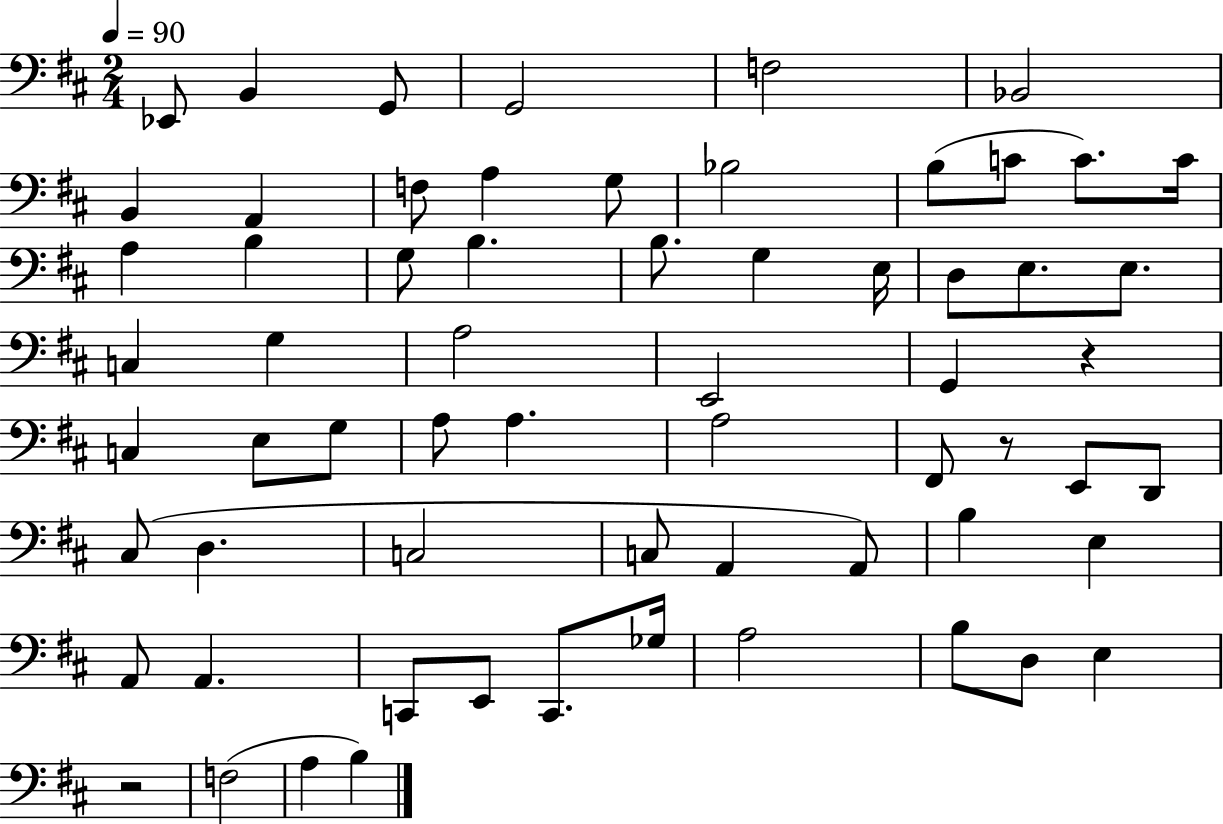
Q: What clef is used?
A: bass